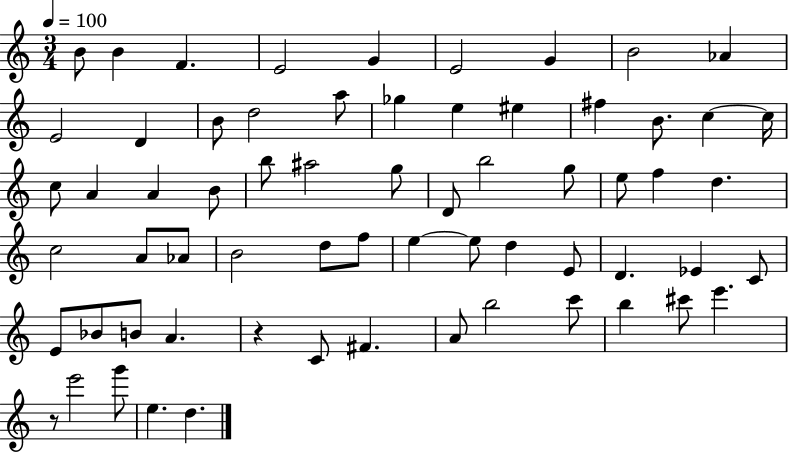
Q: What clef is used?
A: treble